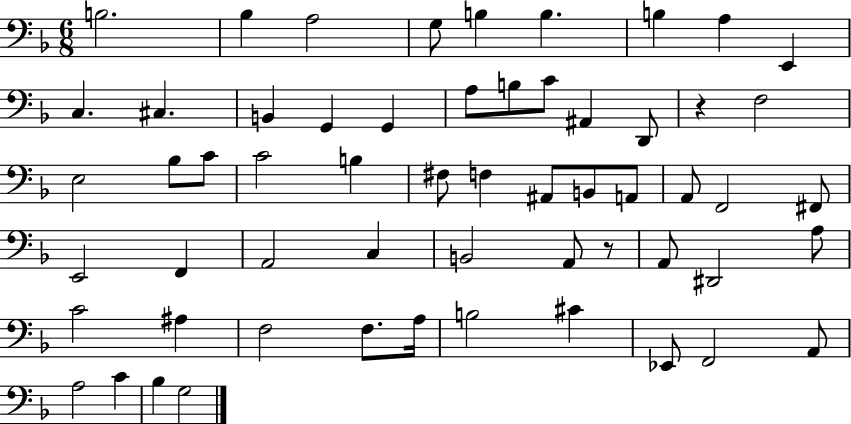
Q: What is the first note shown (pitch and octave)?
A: B3